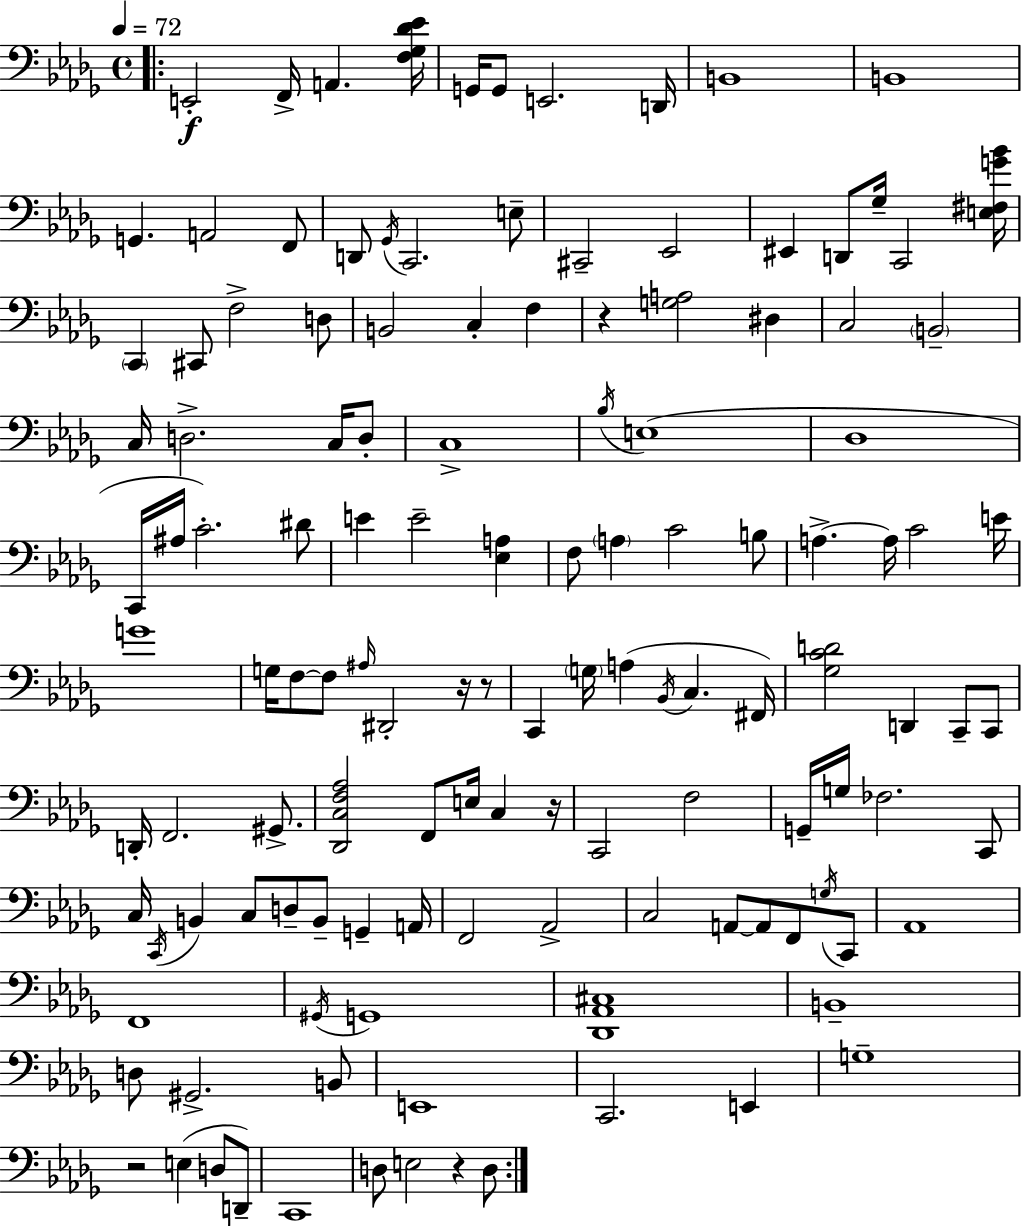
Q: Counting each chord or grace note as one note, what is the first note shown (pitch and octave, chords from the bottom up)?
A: E2